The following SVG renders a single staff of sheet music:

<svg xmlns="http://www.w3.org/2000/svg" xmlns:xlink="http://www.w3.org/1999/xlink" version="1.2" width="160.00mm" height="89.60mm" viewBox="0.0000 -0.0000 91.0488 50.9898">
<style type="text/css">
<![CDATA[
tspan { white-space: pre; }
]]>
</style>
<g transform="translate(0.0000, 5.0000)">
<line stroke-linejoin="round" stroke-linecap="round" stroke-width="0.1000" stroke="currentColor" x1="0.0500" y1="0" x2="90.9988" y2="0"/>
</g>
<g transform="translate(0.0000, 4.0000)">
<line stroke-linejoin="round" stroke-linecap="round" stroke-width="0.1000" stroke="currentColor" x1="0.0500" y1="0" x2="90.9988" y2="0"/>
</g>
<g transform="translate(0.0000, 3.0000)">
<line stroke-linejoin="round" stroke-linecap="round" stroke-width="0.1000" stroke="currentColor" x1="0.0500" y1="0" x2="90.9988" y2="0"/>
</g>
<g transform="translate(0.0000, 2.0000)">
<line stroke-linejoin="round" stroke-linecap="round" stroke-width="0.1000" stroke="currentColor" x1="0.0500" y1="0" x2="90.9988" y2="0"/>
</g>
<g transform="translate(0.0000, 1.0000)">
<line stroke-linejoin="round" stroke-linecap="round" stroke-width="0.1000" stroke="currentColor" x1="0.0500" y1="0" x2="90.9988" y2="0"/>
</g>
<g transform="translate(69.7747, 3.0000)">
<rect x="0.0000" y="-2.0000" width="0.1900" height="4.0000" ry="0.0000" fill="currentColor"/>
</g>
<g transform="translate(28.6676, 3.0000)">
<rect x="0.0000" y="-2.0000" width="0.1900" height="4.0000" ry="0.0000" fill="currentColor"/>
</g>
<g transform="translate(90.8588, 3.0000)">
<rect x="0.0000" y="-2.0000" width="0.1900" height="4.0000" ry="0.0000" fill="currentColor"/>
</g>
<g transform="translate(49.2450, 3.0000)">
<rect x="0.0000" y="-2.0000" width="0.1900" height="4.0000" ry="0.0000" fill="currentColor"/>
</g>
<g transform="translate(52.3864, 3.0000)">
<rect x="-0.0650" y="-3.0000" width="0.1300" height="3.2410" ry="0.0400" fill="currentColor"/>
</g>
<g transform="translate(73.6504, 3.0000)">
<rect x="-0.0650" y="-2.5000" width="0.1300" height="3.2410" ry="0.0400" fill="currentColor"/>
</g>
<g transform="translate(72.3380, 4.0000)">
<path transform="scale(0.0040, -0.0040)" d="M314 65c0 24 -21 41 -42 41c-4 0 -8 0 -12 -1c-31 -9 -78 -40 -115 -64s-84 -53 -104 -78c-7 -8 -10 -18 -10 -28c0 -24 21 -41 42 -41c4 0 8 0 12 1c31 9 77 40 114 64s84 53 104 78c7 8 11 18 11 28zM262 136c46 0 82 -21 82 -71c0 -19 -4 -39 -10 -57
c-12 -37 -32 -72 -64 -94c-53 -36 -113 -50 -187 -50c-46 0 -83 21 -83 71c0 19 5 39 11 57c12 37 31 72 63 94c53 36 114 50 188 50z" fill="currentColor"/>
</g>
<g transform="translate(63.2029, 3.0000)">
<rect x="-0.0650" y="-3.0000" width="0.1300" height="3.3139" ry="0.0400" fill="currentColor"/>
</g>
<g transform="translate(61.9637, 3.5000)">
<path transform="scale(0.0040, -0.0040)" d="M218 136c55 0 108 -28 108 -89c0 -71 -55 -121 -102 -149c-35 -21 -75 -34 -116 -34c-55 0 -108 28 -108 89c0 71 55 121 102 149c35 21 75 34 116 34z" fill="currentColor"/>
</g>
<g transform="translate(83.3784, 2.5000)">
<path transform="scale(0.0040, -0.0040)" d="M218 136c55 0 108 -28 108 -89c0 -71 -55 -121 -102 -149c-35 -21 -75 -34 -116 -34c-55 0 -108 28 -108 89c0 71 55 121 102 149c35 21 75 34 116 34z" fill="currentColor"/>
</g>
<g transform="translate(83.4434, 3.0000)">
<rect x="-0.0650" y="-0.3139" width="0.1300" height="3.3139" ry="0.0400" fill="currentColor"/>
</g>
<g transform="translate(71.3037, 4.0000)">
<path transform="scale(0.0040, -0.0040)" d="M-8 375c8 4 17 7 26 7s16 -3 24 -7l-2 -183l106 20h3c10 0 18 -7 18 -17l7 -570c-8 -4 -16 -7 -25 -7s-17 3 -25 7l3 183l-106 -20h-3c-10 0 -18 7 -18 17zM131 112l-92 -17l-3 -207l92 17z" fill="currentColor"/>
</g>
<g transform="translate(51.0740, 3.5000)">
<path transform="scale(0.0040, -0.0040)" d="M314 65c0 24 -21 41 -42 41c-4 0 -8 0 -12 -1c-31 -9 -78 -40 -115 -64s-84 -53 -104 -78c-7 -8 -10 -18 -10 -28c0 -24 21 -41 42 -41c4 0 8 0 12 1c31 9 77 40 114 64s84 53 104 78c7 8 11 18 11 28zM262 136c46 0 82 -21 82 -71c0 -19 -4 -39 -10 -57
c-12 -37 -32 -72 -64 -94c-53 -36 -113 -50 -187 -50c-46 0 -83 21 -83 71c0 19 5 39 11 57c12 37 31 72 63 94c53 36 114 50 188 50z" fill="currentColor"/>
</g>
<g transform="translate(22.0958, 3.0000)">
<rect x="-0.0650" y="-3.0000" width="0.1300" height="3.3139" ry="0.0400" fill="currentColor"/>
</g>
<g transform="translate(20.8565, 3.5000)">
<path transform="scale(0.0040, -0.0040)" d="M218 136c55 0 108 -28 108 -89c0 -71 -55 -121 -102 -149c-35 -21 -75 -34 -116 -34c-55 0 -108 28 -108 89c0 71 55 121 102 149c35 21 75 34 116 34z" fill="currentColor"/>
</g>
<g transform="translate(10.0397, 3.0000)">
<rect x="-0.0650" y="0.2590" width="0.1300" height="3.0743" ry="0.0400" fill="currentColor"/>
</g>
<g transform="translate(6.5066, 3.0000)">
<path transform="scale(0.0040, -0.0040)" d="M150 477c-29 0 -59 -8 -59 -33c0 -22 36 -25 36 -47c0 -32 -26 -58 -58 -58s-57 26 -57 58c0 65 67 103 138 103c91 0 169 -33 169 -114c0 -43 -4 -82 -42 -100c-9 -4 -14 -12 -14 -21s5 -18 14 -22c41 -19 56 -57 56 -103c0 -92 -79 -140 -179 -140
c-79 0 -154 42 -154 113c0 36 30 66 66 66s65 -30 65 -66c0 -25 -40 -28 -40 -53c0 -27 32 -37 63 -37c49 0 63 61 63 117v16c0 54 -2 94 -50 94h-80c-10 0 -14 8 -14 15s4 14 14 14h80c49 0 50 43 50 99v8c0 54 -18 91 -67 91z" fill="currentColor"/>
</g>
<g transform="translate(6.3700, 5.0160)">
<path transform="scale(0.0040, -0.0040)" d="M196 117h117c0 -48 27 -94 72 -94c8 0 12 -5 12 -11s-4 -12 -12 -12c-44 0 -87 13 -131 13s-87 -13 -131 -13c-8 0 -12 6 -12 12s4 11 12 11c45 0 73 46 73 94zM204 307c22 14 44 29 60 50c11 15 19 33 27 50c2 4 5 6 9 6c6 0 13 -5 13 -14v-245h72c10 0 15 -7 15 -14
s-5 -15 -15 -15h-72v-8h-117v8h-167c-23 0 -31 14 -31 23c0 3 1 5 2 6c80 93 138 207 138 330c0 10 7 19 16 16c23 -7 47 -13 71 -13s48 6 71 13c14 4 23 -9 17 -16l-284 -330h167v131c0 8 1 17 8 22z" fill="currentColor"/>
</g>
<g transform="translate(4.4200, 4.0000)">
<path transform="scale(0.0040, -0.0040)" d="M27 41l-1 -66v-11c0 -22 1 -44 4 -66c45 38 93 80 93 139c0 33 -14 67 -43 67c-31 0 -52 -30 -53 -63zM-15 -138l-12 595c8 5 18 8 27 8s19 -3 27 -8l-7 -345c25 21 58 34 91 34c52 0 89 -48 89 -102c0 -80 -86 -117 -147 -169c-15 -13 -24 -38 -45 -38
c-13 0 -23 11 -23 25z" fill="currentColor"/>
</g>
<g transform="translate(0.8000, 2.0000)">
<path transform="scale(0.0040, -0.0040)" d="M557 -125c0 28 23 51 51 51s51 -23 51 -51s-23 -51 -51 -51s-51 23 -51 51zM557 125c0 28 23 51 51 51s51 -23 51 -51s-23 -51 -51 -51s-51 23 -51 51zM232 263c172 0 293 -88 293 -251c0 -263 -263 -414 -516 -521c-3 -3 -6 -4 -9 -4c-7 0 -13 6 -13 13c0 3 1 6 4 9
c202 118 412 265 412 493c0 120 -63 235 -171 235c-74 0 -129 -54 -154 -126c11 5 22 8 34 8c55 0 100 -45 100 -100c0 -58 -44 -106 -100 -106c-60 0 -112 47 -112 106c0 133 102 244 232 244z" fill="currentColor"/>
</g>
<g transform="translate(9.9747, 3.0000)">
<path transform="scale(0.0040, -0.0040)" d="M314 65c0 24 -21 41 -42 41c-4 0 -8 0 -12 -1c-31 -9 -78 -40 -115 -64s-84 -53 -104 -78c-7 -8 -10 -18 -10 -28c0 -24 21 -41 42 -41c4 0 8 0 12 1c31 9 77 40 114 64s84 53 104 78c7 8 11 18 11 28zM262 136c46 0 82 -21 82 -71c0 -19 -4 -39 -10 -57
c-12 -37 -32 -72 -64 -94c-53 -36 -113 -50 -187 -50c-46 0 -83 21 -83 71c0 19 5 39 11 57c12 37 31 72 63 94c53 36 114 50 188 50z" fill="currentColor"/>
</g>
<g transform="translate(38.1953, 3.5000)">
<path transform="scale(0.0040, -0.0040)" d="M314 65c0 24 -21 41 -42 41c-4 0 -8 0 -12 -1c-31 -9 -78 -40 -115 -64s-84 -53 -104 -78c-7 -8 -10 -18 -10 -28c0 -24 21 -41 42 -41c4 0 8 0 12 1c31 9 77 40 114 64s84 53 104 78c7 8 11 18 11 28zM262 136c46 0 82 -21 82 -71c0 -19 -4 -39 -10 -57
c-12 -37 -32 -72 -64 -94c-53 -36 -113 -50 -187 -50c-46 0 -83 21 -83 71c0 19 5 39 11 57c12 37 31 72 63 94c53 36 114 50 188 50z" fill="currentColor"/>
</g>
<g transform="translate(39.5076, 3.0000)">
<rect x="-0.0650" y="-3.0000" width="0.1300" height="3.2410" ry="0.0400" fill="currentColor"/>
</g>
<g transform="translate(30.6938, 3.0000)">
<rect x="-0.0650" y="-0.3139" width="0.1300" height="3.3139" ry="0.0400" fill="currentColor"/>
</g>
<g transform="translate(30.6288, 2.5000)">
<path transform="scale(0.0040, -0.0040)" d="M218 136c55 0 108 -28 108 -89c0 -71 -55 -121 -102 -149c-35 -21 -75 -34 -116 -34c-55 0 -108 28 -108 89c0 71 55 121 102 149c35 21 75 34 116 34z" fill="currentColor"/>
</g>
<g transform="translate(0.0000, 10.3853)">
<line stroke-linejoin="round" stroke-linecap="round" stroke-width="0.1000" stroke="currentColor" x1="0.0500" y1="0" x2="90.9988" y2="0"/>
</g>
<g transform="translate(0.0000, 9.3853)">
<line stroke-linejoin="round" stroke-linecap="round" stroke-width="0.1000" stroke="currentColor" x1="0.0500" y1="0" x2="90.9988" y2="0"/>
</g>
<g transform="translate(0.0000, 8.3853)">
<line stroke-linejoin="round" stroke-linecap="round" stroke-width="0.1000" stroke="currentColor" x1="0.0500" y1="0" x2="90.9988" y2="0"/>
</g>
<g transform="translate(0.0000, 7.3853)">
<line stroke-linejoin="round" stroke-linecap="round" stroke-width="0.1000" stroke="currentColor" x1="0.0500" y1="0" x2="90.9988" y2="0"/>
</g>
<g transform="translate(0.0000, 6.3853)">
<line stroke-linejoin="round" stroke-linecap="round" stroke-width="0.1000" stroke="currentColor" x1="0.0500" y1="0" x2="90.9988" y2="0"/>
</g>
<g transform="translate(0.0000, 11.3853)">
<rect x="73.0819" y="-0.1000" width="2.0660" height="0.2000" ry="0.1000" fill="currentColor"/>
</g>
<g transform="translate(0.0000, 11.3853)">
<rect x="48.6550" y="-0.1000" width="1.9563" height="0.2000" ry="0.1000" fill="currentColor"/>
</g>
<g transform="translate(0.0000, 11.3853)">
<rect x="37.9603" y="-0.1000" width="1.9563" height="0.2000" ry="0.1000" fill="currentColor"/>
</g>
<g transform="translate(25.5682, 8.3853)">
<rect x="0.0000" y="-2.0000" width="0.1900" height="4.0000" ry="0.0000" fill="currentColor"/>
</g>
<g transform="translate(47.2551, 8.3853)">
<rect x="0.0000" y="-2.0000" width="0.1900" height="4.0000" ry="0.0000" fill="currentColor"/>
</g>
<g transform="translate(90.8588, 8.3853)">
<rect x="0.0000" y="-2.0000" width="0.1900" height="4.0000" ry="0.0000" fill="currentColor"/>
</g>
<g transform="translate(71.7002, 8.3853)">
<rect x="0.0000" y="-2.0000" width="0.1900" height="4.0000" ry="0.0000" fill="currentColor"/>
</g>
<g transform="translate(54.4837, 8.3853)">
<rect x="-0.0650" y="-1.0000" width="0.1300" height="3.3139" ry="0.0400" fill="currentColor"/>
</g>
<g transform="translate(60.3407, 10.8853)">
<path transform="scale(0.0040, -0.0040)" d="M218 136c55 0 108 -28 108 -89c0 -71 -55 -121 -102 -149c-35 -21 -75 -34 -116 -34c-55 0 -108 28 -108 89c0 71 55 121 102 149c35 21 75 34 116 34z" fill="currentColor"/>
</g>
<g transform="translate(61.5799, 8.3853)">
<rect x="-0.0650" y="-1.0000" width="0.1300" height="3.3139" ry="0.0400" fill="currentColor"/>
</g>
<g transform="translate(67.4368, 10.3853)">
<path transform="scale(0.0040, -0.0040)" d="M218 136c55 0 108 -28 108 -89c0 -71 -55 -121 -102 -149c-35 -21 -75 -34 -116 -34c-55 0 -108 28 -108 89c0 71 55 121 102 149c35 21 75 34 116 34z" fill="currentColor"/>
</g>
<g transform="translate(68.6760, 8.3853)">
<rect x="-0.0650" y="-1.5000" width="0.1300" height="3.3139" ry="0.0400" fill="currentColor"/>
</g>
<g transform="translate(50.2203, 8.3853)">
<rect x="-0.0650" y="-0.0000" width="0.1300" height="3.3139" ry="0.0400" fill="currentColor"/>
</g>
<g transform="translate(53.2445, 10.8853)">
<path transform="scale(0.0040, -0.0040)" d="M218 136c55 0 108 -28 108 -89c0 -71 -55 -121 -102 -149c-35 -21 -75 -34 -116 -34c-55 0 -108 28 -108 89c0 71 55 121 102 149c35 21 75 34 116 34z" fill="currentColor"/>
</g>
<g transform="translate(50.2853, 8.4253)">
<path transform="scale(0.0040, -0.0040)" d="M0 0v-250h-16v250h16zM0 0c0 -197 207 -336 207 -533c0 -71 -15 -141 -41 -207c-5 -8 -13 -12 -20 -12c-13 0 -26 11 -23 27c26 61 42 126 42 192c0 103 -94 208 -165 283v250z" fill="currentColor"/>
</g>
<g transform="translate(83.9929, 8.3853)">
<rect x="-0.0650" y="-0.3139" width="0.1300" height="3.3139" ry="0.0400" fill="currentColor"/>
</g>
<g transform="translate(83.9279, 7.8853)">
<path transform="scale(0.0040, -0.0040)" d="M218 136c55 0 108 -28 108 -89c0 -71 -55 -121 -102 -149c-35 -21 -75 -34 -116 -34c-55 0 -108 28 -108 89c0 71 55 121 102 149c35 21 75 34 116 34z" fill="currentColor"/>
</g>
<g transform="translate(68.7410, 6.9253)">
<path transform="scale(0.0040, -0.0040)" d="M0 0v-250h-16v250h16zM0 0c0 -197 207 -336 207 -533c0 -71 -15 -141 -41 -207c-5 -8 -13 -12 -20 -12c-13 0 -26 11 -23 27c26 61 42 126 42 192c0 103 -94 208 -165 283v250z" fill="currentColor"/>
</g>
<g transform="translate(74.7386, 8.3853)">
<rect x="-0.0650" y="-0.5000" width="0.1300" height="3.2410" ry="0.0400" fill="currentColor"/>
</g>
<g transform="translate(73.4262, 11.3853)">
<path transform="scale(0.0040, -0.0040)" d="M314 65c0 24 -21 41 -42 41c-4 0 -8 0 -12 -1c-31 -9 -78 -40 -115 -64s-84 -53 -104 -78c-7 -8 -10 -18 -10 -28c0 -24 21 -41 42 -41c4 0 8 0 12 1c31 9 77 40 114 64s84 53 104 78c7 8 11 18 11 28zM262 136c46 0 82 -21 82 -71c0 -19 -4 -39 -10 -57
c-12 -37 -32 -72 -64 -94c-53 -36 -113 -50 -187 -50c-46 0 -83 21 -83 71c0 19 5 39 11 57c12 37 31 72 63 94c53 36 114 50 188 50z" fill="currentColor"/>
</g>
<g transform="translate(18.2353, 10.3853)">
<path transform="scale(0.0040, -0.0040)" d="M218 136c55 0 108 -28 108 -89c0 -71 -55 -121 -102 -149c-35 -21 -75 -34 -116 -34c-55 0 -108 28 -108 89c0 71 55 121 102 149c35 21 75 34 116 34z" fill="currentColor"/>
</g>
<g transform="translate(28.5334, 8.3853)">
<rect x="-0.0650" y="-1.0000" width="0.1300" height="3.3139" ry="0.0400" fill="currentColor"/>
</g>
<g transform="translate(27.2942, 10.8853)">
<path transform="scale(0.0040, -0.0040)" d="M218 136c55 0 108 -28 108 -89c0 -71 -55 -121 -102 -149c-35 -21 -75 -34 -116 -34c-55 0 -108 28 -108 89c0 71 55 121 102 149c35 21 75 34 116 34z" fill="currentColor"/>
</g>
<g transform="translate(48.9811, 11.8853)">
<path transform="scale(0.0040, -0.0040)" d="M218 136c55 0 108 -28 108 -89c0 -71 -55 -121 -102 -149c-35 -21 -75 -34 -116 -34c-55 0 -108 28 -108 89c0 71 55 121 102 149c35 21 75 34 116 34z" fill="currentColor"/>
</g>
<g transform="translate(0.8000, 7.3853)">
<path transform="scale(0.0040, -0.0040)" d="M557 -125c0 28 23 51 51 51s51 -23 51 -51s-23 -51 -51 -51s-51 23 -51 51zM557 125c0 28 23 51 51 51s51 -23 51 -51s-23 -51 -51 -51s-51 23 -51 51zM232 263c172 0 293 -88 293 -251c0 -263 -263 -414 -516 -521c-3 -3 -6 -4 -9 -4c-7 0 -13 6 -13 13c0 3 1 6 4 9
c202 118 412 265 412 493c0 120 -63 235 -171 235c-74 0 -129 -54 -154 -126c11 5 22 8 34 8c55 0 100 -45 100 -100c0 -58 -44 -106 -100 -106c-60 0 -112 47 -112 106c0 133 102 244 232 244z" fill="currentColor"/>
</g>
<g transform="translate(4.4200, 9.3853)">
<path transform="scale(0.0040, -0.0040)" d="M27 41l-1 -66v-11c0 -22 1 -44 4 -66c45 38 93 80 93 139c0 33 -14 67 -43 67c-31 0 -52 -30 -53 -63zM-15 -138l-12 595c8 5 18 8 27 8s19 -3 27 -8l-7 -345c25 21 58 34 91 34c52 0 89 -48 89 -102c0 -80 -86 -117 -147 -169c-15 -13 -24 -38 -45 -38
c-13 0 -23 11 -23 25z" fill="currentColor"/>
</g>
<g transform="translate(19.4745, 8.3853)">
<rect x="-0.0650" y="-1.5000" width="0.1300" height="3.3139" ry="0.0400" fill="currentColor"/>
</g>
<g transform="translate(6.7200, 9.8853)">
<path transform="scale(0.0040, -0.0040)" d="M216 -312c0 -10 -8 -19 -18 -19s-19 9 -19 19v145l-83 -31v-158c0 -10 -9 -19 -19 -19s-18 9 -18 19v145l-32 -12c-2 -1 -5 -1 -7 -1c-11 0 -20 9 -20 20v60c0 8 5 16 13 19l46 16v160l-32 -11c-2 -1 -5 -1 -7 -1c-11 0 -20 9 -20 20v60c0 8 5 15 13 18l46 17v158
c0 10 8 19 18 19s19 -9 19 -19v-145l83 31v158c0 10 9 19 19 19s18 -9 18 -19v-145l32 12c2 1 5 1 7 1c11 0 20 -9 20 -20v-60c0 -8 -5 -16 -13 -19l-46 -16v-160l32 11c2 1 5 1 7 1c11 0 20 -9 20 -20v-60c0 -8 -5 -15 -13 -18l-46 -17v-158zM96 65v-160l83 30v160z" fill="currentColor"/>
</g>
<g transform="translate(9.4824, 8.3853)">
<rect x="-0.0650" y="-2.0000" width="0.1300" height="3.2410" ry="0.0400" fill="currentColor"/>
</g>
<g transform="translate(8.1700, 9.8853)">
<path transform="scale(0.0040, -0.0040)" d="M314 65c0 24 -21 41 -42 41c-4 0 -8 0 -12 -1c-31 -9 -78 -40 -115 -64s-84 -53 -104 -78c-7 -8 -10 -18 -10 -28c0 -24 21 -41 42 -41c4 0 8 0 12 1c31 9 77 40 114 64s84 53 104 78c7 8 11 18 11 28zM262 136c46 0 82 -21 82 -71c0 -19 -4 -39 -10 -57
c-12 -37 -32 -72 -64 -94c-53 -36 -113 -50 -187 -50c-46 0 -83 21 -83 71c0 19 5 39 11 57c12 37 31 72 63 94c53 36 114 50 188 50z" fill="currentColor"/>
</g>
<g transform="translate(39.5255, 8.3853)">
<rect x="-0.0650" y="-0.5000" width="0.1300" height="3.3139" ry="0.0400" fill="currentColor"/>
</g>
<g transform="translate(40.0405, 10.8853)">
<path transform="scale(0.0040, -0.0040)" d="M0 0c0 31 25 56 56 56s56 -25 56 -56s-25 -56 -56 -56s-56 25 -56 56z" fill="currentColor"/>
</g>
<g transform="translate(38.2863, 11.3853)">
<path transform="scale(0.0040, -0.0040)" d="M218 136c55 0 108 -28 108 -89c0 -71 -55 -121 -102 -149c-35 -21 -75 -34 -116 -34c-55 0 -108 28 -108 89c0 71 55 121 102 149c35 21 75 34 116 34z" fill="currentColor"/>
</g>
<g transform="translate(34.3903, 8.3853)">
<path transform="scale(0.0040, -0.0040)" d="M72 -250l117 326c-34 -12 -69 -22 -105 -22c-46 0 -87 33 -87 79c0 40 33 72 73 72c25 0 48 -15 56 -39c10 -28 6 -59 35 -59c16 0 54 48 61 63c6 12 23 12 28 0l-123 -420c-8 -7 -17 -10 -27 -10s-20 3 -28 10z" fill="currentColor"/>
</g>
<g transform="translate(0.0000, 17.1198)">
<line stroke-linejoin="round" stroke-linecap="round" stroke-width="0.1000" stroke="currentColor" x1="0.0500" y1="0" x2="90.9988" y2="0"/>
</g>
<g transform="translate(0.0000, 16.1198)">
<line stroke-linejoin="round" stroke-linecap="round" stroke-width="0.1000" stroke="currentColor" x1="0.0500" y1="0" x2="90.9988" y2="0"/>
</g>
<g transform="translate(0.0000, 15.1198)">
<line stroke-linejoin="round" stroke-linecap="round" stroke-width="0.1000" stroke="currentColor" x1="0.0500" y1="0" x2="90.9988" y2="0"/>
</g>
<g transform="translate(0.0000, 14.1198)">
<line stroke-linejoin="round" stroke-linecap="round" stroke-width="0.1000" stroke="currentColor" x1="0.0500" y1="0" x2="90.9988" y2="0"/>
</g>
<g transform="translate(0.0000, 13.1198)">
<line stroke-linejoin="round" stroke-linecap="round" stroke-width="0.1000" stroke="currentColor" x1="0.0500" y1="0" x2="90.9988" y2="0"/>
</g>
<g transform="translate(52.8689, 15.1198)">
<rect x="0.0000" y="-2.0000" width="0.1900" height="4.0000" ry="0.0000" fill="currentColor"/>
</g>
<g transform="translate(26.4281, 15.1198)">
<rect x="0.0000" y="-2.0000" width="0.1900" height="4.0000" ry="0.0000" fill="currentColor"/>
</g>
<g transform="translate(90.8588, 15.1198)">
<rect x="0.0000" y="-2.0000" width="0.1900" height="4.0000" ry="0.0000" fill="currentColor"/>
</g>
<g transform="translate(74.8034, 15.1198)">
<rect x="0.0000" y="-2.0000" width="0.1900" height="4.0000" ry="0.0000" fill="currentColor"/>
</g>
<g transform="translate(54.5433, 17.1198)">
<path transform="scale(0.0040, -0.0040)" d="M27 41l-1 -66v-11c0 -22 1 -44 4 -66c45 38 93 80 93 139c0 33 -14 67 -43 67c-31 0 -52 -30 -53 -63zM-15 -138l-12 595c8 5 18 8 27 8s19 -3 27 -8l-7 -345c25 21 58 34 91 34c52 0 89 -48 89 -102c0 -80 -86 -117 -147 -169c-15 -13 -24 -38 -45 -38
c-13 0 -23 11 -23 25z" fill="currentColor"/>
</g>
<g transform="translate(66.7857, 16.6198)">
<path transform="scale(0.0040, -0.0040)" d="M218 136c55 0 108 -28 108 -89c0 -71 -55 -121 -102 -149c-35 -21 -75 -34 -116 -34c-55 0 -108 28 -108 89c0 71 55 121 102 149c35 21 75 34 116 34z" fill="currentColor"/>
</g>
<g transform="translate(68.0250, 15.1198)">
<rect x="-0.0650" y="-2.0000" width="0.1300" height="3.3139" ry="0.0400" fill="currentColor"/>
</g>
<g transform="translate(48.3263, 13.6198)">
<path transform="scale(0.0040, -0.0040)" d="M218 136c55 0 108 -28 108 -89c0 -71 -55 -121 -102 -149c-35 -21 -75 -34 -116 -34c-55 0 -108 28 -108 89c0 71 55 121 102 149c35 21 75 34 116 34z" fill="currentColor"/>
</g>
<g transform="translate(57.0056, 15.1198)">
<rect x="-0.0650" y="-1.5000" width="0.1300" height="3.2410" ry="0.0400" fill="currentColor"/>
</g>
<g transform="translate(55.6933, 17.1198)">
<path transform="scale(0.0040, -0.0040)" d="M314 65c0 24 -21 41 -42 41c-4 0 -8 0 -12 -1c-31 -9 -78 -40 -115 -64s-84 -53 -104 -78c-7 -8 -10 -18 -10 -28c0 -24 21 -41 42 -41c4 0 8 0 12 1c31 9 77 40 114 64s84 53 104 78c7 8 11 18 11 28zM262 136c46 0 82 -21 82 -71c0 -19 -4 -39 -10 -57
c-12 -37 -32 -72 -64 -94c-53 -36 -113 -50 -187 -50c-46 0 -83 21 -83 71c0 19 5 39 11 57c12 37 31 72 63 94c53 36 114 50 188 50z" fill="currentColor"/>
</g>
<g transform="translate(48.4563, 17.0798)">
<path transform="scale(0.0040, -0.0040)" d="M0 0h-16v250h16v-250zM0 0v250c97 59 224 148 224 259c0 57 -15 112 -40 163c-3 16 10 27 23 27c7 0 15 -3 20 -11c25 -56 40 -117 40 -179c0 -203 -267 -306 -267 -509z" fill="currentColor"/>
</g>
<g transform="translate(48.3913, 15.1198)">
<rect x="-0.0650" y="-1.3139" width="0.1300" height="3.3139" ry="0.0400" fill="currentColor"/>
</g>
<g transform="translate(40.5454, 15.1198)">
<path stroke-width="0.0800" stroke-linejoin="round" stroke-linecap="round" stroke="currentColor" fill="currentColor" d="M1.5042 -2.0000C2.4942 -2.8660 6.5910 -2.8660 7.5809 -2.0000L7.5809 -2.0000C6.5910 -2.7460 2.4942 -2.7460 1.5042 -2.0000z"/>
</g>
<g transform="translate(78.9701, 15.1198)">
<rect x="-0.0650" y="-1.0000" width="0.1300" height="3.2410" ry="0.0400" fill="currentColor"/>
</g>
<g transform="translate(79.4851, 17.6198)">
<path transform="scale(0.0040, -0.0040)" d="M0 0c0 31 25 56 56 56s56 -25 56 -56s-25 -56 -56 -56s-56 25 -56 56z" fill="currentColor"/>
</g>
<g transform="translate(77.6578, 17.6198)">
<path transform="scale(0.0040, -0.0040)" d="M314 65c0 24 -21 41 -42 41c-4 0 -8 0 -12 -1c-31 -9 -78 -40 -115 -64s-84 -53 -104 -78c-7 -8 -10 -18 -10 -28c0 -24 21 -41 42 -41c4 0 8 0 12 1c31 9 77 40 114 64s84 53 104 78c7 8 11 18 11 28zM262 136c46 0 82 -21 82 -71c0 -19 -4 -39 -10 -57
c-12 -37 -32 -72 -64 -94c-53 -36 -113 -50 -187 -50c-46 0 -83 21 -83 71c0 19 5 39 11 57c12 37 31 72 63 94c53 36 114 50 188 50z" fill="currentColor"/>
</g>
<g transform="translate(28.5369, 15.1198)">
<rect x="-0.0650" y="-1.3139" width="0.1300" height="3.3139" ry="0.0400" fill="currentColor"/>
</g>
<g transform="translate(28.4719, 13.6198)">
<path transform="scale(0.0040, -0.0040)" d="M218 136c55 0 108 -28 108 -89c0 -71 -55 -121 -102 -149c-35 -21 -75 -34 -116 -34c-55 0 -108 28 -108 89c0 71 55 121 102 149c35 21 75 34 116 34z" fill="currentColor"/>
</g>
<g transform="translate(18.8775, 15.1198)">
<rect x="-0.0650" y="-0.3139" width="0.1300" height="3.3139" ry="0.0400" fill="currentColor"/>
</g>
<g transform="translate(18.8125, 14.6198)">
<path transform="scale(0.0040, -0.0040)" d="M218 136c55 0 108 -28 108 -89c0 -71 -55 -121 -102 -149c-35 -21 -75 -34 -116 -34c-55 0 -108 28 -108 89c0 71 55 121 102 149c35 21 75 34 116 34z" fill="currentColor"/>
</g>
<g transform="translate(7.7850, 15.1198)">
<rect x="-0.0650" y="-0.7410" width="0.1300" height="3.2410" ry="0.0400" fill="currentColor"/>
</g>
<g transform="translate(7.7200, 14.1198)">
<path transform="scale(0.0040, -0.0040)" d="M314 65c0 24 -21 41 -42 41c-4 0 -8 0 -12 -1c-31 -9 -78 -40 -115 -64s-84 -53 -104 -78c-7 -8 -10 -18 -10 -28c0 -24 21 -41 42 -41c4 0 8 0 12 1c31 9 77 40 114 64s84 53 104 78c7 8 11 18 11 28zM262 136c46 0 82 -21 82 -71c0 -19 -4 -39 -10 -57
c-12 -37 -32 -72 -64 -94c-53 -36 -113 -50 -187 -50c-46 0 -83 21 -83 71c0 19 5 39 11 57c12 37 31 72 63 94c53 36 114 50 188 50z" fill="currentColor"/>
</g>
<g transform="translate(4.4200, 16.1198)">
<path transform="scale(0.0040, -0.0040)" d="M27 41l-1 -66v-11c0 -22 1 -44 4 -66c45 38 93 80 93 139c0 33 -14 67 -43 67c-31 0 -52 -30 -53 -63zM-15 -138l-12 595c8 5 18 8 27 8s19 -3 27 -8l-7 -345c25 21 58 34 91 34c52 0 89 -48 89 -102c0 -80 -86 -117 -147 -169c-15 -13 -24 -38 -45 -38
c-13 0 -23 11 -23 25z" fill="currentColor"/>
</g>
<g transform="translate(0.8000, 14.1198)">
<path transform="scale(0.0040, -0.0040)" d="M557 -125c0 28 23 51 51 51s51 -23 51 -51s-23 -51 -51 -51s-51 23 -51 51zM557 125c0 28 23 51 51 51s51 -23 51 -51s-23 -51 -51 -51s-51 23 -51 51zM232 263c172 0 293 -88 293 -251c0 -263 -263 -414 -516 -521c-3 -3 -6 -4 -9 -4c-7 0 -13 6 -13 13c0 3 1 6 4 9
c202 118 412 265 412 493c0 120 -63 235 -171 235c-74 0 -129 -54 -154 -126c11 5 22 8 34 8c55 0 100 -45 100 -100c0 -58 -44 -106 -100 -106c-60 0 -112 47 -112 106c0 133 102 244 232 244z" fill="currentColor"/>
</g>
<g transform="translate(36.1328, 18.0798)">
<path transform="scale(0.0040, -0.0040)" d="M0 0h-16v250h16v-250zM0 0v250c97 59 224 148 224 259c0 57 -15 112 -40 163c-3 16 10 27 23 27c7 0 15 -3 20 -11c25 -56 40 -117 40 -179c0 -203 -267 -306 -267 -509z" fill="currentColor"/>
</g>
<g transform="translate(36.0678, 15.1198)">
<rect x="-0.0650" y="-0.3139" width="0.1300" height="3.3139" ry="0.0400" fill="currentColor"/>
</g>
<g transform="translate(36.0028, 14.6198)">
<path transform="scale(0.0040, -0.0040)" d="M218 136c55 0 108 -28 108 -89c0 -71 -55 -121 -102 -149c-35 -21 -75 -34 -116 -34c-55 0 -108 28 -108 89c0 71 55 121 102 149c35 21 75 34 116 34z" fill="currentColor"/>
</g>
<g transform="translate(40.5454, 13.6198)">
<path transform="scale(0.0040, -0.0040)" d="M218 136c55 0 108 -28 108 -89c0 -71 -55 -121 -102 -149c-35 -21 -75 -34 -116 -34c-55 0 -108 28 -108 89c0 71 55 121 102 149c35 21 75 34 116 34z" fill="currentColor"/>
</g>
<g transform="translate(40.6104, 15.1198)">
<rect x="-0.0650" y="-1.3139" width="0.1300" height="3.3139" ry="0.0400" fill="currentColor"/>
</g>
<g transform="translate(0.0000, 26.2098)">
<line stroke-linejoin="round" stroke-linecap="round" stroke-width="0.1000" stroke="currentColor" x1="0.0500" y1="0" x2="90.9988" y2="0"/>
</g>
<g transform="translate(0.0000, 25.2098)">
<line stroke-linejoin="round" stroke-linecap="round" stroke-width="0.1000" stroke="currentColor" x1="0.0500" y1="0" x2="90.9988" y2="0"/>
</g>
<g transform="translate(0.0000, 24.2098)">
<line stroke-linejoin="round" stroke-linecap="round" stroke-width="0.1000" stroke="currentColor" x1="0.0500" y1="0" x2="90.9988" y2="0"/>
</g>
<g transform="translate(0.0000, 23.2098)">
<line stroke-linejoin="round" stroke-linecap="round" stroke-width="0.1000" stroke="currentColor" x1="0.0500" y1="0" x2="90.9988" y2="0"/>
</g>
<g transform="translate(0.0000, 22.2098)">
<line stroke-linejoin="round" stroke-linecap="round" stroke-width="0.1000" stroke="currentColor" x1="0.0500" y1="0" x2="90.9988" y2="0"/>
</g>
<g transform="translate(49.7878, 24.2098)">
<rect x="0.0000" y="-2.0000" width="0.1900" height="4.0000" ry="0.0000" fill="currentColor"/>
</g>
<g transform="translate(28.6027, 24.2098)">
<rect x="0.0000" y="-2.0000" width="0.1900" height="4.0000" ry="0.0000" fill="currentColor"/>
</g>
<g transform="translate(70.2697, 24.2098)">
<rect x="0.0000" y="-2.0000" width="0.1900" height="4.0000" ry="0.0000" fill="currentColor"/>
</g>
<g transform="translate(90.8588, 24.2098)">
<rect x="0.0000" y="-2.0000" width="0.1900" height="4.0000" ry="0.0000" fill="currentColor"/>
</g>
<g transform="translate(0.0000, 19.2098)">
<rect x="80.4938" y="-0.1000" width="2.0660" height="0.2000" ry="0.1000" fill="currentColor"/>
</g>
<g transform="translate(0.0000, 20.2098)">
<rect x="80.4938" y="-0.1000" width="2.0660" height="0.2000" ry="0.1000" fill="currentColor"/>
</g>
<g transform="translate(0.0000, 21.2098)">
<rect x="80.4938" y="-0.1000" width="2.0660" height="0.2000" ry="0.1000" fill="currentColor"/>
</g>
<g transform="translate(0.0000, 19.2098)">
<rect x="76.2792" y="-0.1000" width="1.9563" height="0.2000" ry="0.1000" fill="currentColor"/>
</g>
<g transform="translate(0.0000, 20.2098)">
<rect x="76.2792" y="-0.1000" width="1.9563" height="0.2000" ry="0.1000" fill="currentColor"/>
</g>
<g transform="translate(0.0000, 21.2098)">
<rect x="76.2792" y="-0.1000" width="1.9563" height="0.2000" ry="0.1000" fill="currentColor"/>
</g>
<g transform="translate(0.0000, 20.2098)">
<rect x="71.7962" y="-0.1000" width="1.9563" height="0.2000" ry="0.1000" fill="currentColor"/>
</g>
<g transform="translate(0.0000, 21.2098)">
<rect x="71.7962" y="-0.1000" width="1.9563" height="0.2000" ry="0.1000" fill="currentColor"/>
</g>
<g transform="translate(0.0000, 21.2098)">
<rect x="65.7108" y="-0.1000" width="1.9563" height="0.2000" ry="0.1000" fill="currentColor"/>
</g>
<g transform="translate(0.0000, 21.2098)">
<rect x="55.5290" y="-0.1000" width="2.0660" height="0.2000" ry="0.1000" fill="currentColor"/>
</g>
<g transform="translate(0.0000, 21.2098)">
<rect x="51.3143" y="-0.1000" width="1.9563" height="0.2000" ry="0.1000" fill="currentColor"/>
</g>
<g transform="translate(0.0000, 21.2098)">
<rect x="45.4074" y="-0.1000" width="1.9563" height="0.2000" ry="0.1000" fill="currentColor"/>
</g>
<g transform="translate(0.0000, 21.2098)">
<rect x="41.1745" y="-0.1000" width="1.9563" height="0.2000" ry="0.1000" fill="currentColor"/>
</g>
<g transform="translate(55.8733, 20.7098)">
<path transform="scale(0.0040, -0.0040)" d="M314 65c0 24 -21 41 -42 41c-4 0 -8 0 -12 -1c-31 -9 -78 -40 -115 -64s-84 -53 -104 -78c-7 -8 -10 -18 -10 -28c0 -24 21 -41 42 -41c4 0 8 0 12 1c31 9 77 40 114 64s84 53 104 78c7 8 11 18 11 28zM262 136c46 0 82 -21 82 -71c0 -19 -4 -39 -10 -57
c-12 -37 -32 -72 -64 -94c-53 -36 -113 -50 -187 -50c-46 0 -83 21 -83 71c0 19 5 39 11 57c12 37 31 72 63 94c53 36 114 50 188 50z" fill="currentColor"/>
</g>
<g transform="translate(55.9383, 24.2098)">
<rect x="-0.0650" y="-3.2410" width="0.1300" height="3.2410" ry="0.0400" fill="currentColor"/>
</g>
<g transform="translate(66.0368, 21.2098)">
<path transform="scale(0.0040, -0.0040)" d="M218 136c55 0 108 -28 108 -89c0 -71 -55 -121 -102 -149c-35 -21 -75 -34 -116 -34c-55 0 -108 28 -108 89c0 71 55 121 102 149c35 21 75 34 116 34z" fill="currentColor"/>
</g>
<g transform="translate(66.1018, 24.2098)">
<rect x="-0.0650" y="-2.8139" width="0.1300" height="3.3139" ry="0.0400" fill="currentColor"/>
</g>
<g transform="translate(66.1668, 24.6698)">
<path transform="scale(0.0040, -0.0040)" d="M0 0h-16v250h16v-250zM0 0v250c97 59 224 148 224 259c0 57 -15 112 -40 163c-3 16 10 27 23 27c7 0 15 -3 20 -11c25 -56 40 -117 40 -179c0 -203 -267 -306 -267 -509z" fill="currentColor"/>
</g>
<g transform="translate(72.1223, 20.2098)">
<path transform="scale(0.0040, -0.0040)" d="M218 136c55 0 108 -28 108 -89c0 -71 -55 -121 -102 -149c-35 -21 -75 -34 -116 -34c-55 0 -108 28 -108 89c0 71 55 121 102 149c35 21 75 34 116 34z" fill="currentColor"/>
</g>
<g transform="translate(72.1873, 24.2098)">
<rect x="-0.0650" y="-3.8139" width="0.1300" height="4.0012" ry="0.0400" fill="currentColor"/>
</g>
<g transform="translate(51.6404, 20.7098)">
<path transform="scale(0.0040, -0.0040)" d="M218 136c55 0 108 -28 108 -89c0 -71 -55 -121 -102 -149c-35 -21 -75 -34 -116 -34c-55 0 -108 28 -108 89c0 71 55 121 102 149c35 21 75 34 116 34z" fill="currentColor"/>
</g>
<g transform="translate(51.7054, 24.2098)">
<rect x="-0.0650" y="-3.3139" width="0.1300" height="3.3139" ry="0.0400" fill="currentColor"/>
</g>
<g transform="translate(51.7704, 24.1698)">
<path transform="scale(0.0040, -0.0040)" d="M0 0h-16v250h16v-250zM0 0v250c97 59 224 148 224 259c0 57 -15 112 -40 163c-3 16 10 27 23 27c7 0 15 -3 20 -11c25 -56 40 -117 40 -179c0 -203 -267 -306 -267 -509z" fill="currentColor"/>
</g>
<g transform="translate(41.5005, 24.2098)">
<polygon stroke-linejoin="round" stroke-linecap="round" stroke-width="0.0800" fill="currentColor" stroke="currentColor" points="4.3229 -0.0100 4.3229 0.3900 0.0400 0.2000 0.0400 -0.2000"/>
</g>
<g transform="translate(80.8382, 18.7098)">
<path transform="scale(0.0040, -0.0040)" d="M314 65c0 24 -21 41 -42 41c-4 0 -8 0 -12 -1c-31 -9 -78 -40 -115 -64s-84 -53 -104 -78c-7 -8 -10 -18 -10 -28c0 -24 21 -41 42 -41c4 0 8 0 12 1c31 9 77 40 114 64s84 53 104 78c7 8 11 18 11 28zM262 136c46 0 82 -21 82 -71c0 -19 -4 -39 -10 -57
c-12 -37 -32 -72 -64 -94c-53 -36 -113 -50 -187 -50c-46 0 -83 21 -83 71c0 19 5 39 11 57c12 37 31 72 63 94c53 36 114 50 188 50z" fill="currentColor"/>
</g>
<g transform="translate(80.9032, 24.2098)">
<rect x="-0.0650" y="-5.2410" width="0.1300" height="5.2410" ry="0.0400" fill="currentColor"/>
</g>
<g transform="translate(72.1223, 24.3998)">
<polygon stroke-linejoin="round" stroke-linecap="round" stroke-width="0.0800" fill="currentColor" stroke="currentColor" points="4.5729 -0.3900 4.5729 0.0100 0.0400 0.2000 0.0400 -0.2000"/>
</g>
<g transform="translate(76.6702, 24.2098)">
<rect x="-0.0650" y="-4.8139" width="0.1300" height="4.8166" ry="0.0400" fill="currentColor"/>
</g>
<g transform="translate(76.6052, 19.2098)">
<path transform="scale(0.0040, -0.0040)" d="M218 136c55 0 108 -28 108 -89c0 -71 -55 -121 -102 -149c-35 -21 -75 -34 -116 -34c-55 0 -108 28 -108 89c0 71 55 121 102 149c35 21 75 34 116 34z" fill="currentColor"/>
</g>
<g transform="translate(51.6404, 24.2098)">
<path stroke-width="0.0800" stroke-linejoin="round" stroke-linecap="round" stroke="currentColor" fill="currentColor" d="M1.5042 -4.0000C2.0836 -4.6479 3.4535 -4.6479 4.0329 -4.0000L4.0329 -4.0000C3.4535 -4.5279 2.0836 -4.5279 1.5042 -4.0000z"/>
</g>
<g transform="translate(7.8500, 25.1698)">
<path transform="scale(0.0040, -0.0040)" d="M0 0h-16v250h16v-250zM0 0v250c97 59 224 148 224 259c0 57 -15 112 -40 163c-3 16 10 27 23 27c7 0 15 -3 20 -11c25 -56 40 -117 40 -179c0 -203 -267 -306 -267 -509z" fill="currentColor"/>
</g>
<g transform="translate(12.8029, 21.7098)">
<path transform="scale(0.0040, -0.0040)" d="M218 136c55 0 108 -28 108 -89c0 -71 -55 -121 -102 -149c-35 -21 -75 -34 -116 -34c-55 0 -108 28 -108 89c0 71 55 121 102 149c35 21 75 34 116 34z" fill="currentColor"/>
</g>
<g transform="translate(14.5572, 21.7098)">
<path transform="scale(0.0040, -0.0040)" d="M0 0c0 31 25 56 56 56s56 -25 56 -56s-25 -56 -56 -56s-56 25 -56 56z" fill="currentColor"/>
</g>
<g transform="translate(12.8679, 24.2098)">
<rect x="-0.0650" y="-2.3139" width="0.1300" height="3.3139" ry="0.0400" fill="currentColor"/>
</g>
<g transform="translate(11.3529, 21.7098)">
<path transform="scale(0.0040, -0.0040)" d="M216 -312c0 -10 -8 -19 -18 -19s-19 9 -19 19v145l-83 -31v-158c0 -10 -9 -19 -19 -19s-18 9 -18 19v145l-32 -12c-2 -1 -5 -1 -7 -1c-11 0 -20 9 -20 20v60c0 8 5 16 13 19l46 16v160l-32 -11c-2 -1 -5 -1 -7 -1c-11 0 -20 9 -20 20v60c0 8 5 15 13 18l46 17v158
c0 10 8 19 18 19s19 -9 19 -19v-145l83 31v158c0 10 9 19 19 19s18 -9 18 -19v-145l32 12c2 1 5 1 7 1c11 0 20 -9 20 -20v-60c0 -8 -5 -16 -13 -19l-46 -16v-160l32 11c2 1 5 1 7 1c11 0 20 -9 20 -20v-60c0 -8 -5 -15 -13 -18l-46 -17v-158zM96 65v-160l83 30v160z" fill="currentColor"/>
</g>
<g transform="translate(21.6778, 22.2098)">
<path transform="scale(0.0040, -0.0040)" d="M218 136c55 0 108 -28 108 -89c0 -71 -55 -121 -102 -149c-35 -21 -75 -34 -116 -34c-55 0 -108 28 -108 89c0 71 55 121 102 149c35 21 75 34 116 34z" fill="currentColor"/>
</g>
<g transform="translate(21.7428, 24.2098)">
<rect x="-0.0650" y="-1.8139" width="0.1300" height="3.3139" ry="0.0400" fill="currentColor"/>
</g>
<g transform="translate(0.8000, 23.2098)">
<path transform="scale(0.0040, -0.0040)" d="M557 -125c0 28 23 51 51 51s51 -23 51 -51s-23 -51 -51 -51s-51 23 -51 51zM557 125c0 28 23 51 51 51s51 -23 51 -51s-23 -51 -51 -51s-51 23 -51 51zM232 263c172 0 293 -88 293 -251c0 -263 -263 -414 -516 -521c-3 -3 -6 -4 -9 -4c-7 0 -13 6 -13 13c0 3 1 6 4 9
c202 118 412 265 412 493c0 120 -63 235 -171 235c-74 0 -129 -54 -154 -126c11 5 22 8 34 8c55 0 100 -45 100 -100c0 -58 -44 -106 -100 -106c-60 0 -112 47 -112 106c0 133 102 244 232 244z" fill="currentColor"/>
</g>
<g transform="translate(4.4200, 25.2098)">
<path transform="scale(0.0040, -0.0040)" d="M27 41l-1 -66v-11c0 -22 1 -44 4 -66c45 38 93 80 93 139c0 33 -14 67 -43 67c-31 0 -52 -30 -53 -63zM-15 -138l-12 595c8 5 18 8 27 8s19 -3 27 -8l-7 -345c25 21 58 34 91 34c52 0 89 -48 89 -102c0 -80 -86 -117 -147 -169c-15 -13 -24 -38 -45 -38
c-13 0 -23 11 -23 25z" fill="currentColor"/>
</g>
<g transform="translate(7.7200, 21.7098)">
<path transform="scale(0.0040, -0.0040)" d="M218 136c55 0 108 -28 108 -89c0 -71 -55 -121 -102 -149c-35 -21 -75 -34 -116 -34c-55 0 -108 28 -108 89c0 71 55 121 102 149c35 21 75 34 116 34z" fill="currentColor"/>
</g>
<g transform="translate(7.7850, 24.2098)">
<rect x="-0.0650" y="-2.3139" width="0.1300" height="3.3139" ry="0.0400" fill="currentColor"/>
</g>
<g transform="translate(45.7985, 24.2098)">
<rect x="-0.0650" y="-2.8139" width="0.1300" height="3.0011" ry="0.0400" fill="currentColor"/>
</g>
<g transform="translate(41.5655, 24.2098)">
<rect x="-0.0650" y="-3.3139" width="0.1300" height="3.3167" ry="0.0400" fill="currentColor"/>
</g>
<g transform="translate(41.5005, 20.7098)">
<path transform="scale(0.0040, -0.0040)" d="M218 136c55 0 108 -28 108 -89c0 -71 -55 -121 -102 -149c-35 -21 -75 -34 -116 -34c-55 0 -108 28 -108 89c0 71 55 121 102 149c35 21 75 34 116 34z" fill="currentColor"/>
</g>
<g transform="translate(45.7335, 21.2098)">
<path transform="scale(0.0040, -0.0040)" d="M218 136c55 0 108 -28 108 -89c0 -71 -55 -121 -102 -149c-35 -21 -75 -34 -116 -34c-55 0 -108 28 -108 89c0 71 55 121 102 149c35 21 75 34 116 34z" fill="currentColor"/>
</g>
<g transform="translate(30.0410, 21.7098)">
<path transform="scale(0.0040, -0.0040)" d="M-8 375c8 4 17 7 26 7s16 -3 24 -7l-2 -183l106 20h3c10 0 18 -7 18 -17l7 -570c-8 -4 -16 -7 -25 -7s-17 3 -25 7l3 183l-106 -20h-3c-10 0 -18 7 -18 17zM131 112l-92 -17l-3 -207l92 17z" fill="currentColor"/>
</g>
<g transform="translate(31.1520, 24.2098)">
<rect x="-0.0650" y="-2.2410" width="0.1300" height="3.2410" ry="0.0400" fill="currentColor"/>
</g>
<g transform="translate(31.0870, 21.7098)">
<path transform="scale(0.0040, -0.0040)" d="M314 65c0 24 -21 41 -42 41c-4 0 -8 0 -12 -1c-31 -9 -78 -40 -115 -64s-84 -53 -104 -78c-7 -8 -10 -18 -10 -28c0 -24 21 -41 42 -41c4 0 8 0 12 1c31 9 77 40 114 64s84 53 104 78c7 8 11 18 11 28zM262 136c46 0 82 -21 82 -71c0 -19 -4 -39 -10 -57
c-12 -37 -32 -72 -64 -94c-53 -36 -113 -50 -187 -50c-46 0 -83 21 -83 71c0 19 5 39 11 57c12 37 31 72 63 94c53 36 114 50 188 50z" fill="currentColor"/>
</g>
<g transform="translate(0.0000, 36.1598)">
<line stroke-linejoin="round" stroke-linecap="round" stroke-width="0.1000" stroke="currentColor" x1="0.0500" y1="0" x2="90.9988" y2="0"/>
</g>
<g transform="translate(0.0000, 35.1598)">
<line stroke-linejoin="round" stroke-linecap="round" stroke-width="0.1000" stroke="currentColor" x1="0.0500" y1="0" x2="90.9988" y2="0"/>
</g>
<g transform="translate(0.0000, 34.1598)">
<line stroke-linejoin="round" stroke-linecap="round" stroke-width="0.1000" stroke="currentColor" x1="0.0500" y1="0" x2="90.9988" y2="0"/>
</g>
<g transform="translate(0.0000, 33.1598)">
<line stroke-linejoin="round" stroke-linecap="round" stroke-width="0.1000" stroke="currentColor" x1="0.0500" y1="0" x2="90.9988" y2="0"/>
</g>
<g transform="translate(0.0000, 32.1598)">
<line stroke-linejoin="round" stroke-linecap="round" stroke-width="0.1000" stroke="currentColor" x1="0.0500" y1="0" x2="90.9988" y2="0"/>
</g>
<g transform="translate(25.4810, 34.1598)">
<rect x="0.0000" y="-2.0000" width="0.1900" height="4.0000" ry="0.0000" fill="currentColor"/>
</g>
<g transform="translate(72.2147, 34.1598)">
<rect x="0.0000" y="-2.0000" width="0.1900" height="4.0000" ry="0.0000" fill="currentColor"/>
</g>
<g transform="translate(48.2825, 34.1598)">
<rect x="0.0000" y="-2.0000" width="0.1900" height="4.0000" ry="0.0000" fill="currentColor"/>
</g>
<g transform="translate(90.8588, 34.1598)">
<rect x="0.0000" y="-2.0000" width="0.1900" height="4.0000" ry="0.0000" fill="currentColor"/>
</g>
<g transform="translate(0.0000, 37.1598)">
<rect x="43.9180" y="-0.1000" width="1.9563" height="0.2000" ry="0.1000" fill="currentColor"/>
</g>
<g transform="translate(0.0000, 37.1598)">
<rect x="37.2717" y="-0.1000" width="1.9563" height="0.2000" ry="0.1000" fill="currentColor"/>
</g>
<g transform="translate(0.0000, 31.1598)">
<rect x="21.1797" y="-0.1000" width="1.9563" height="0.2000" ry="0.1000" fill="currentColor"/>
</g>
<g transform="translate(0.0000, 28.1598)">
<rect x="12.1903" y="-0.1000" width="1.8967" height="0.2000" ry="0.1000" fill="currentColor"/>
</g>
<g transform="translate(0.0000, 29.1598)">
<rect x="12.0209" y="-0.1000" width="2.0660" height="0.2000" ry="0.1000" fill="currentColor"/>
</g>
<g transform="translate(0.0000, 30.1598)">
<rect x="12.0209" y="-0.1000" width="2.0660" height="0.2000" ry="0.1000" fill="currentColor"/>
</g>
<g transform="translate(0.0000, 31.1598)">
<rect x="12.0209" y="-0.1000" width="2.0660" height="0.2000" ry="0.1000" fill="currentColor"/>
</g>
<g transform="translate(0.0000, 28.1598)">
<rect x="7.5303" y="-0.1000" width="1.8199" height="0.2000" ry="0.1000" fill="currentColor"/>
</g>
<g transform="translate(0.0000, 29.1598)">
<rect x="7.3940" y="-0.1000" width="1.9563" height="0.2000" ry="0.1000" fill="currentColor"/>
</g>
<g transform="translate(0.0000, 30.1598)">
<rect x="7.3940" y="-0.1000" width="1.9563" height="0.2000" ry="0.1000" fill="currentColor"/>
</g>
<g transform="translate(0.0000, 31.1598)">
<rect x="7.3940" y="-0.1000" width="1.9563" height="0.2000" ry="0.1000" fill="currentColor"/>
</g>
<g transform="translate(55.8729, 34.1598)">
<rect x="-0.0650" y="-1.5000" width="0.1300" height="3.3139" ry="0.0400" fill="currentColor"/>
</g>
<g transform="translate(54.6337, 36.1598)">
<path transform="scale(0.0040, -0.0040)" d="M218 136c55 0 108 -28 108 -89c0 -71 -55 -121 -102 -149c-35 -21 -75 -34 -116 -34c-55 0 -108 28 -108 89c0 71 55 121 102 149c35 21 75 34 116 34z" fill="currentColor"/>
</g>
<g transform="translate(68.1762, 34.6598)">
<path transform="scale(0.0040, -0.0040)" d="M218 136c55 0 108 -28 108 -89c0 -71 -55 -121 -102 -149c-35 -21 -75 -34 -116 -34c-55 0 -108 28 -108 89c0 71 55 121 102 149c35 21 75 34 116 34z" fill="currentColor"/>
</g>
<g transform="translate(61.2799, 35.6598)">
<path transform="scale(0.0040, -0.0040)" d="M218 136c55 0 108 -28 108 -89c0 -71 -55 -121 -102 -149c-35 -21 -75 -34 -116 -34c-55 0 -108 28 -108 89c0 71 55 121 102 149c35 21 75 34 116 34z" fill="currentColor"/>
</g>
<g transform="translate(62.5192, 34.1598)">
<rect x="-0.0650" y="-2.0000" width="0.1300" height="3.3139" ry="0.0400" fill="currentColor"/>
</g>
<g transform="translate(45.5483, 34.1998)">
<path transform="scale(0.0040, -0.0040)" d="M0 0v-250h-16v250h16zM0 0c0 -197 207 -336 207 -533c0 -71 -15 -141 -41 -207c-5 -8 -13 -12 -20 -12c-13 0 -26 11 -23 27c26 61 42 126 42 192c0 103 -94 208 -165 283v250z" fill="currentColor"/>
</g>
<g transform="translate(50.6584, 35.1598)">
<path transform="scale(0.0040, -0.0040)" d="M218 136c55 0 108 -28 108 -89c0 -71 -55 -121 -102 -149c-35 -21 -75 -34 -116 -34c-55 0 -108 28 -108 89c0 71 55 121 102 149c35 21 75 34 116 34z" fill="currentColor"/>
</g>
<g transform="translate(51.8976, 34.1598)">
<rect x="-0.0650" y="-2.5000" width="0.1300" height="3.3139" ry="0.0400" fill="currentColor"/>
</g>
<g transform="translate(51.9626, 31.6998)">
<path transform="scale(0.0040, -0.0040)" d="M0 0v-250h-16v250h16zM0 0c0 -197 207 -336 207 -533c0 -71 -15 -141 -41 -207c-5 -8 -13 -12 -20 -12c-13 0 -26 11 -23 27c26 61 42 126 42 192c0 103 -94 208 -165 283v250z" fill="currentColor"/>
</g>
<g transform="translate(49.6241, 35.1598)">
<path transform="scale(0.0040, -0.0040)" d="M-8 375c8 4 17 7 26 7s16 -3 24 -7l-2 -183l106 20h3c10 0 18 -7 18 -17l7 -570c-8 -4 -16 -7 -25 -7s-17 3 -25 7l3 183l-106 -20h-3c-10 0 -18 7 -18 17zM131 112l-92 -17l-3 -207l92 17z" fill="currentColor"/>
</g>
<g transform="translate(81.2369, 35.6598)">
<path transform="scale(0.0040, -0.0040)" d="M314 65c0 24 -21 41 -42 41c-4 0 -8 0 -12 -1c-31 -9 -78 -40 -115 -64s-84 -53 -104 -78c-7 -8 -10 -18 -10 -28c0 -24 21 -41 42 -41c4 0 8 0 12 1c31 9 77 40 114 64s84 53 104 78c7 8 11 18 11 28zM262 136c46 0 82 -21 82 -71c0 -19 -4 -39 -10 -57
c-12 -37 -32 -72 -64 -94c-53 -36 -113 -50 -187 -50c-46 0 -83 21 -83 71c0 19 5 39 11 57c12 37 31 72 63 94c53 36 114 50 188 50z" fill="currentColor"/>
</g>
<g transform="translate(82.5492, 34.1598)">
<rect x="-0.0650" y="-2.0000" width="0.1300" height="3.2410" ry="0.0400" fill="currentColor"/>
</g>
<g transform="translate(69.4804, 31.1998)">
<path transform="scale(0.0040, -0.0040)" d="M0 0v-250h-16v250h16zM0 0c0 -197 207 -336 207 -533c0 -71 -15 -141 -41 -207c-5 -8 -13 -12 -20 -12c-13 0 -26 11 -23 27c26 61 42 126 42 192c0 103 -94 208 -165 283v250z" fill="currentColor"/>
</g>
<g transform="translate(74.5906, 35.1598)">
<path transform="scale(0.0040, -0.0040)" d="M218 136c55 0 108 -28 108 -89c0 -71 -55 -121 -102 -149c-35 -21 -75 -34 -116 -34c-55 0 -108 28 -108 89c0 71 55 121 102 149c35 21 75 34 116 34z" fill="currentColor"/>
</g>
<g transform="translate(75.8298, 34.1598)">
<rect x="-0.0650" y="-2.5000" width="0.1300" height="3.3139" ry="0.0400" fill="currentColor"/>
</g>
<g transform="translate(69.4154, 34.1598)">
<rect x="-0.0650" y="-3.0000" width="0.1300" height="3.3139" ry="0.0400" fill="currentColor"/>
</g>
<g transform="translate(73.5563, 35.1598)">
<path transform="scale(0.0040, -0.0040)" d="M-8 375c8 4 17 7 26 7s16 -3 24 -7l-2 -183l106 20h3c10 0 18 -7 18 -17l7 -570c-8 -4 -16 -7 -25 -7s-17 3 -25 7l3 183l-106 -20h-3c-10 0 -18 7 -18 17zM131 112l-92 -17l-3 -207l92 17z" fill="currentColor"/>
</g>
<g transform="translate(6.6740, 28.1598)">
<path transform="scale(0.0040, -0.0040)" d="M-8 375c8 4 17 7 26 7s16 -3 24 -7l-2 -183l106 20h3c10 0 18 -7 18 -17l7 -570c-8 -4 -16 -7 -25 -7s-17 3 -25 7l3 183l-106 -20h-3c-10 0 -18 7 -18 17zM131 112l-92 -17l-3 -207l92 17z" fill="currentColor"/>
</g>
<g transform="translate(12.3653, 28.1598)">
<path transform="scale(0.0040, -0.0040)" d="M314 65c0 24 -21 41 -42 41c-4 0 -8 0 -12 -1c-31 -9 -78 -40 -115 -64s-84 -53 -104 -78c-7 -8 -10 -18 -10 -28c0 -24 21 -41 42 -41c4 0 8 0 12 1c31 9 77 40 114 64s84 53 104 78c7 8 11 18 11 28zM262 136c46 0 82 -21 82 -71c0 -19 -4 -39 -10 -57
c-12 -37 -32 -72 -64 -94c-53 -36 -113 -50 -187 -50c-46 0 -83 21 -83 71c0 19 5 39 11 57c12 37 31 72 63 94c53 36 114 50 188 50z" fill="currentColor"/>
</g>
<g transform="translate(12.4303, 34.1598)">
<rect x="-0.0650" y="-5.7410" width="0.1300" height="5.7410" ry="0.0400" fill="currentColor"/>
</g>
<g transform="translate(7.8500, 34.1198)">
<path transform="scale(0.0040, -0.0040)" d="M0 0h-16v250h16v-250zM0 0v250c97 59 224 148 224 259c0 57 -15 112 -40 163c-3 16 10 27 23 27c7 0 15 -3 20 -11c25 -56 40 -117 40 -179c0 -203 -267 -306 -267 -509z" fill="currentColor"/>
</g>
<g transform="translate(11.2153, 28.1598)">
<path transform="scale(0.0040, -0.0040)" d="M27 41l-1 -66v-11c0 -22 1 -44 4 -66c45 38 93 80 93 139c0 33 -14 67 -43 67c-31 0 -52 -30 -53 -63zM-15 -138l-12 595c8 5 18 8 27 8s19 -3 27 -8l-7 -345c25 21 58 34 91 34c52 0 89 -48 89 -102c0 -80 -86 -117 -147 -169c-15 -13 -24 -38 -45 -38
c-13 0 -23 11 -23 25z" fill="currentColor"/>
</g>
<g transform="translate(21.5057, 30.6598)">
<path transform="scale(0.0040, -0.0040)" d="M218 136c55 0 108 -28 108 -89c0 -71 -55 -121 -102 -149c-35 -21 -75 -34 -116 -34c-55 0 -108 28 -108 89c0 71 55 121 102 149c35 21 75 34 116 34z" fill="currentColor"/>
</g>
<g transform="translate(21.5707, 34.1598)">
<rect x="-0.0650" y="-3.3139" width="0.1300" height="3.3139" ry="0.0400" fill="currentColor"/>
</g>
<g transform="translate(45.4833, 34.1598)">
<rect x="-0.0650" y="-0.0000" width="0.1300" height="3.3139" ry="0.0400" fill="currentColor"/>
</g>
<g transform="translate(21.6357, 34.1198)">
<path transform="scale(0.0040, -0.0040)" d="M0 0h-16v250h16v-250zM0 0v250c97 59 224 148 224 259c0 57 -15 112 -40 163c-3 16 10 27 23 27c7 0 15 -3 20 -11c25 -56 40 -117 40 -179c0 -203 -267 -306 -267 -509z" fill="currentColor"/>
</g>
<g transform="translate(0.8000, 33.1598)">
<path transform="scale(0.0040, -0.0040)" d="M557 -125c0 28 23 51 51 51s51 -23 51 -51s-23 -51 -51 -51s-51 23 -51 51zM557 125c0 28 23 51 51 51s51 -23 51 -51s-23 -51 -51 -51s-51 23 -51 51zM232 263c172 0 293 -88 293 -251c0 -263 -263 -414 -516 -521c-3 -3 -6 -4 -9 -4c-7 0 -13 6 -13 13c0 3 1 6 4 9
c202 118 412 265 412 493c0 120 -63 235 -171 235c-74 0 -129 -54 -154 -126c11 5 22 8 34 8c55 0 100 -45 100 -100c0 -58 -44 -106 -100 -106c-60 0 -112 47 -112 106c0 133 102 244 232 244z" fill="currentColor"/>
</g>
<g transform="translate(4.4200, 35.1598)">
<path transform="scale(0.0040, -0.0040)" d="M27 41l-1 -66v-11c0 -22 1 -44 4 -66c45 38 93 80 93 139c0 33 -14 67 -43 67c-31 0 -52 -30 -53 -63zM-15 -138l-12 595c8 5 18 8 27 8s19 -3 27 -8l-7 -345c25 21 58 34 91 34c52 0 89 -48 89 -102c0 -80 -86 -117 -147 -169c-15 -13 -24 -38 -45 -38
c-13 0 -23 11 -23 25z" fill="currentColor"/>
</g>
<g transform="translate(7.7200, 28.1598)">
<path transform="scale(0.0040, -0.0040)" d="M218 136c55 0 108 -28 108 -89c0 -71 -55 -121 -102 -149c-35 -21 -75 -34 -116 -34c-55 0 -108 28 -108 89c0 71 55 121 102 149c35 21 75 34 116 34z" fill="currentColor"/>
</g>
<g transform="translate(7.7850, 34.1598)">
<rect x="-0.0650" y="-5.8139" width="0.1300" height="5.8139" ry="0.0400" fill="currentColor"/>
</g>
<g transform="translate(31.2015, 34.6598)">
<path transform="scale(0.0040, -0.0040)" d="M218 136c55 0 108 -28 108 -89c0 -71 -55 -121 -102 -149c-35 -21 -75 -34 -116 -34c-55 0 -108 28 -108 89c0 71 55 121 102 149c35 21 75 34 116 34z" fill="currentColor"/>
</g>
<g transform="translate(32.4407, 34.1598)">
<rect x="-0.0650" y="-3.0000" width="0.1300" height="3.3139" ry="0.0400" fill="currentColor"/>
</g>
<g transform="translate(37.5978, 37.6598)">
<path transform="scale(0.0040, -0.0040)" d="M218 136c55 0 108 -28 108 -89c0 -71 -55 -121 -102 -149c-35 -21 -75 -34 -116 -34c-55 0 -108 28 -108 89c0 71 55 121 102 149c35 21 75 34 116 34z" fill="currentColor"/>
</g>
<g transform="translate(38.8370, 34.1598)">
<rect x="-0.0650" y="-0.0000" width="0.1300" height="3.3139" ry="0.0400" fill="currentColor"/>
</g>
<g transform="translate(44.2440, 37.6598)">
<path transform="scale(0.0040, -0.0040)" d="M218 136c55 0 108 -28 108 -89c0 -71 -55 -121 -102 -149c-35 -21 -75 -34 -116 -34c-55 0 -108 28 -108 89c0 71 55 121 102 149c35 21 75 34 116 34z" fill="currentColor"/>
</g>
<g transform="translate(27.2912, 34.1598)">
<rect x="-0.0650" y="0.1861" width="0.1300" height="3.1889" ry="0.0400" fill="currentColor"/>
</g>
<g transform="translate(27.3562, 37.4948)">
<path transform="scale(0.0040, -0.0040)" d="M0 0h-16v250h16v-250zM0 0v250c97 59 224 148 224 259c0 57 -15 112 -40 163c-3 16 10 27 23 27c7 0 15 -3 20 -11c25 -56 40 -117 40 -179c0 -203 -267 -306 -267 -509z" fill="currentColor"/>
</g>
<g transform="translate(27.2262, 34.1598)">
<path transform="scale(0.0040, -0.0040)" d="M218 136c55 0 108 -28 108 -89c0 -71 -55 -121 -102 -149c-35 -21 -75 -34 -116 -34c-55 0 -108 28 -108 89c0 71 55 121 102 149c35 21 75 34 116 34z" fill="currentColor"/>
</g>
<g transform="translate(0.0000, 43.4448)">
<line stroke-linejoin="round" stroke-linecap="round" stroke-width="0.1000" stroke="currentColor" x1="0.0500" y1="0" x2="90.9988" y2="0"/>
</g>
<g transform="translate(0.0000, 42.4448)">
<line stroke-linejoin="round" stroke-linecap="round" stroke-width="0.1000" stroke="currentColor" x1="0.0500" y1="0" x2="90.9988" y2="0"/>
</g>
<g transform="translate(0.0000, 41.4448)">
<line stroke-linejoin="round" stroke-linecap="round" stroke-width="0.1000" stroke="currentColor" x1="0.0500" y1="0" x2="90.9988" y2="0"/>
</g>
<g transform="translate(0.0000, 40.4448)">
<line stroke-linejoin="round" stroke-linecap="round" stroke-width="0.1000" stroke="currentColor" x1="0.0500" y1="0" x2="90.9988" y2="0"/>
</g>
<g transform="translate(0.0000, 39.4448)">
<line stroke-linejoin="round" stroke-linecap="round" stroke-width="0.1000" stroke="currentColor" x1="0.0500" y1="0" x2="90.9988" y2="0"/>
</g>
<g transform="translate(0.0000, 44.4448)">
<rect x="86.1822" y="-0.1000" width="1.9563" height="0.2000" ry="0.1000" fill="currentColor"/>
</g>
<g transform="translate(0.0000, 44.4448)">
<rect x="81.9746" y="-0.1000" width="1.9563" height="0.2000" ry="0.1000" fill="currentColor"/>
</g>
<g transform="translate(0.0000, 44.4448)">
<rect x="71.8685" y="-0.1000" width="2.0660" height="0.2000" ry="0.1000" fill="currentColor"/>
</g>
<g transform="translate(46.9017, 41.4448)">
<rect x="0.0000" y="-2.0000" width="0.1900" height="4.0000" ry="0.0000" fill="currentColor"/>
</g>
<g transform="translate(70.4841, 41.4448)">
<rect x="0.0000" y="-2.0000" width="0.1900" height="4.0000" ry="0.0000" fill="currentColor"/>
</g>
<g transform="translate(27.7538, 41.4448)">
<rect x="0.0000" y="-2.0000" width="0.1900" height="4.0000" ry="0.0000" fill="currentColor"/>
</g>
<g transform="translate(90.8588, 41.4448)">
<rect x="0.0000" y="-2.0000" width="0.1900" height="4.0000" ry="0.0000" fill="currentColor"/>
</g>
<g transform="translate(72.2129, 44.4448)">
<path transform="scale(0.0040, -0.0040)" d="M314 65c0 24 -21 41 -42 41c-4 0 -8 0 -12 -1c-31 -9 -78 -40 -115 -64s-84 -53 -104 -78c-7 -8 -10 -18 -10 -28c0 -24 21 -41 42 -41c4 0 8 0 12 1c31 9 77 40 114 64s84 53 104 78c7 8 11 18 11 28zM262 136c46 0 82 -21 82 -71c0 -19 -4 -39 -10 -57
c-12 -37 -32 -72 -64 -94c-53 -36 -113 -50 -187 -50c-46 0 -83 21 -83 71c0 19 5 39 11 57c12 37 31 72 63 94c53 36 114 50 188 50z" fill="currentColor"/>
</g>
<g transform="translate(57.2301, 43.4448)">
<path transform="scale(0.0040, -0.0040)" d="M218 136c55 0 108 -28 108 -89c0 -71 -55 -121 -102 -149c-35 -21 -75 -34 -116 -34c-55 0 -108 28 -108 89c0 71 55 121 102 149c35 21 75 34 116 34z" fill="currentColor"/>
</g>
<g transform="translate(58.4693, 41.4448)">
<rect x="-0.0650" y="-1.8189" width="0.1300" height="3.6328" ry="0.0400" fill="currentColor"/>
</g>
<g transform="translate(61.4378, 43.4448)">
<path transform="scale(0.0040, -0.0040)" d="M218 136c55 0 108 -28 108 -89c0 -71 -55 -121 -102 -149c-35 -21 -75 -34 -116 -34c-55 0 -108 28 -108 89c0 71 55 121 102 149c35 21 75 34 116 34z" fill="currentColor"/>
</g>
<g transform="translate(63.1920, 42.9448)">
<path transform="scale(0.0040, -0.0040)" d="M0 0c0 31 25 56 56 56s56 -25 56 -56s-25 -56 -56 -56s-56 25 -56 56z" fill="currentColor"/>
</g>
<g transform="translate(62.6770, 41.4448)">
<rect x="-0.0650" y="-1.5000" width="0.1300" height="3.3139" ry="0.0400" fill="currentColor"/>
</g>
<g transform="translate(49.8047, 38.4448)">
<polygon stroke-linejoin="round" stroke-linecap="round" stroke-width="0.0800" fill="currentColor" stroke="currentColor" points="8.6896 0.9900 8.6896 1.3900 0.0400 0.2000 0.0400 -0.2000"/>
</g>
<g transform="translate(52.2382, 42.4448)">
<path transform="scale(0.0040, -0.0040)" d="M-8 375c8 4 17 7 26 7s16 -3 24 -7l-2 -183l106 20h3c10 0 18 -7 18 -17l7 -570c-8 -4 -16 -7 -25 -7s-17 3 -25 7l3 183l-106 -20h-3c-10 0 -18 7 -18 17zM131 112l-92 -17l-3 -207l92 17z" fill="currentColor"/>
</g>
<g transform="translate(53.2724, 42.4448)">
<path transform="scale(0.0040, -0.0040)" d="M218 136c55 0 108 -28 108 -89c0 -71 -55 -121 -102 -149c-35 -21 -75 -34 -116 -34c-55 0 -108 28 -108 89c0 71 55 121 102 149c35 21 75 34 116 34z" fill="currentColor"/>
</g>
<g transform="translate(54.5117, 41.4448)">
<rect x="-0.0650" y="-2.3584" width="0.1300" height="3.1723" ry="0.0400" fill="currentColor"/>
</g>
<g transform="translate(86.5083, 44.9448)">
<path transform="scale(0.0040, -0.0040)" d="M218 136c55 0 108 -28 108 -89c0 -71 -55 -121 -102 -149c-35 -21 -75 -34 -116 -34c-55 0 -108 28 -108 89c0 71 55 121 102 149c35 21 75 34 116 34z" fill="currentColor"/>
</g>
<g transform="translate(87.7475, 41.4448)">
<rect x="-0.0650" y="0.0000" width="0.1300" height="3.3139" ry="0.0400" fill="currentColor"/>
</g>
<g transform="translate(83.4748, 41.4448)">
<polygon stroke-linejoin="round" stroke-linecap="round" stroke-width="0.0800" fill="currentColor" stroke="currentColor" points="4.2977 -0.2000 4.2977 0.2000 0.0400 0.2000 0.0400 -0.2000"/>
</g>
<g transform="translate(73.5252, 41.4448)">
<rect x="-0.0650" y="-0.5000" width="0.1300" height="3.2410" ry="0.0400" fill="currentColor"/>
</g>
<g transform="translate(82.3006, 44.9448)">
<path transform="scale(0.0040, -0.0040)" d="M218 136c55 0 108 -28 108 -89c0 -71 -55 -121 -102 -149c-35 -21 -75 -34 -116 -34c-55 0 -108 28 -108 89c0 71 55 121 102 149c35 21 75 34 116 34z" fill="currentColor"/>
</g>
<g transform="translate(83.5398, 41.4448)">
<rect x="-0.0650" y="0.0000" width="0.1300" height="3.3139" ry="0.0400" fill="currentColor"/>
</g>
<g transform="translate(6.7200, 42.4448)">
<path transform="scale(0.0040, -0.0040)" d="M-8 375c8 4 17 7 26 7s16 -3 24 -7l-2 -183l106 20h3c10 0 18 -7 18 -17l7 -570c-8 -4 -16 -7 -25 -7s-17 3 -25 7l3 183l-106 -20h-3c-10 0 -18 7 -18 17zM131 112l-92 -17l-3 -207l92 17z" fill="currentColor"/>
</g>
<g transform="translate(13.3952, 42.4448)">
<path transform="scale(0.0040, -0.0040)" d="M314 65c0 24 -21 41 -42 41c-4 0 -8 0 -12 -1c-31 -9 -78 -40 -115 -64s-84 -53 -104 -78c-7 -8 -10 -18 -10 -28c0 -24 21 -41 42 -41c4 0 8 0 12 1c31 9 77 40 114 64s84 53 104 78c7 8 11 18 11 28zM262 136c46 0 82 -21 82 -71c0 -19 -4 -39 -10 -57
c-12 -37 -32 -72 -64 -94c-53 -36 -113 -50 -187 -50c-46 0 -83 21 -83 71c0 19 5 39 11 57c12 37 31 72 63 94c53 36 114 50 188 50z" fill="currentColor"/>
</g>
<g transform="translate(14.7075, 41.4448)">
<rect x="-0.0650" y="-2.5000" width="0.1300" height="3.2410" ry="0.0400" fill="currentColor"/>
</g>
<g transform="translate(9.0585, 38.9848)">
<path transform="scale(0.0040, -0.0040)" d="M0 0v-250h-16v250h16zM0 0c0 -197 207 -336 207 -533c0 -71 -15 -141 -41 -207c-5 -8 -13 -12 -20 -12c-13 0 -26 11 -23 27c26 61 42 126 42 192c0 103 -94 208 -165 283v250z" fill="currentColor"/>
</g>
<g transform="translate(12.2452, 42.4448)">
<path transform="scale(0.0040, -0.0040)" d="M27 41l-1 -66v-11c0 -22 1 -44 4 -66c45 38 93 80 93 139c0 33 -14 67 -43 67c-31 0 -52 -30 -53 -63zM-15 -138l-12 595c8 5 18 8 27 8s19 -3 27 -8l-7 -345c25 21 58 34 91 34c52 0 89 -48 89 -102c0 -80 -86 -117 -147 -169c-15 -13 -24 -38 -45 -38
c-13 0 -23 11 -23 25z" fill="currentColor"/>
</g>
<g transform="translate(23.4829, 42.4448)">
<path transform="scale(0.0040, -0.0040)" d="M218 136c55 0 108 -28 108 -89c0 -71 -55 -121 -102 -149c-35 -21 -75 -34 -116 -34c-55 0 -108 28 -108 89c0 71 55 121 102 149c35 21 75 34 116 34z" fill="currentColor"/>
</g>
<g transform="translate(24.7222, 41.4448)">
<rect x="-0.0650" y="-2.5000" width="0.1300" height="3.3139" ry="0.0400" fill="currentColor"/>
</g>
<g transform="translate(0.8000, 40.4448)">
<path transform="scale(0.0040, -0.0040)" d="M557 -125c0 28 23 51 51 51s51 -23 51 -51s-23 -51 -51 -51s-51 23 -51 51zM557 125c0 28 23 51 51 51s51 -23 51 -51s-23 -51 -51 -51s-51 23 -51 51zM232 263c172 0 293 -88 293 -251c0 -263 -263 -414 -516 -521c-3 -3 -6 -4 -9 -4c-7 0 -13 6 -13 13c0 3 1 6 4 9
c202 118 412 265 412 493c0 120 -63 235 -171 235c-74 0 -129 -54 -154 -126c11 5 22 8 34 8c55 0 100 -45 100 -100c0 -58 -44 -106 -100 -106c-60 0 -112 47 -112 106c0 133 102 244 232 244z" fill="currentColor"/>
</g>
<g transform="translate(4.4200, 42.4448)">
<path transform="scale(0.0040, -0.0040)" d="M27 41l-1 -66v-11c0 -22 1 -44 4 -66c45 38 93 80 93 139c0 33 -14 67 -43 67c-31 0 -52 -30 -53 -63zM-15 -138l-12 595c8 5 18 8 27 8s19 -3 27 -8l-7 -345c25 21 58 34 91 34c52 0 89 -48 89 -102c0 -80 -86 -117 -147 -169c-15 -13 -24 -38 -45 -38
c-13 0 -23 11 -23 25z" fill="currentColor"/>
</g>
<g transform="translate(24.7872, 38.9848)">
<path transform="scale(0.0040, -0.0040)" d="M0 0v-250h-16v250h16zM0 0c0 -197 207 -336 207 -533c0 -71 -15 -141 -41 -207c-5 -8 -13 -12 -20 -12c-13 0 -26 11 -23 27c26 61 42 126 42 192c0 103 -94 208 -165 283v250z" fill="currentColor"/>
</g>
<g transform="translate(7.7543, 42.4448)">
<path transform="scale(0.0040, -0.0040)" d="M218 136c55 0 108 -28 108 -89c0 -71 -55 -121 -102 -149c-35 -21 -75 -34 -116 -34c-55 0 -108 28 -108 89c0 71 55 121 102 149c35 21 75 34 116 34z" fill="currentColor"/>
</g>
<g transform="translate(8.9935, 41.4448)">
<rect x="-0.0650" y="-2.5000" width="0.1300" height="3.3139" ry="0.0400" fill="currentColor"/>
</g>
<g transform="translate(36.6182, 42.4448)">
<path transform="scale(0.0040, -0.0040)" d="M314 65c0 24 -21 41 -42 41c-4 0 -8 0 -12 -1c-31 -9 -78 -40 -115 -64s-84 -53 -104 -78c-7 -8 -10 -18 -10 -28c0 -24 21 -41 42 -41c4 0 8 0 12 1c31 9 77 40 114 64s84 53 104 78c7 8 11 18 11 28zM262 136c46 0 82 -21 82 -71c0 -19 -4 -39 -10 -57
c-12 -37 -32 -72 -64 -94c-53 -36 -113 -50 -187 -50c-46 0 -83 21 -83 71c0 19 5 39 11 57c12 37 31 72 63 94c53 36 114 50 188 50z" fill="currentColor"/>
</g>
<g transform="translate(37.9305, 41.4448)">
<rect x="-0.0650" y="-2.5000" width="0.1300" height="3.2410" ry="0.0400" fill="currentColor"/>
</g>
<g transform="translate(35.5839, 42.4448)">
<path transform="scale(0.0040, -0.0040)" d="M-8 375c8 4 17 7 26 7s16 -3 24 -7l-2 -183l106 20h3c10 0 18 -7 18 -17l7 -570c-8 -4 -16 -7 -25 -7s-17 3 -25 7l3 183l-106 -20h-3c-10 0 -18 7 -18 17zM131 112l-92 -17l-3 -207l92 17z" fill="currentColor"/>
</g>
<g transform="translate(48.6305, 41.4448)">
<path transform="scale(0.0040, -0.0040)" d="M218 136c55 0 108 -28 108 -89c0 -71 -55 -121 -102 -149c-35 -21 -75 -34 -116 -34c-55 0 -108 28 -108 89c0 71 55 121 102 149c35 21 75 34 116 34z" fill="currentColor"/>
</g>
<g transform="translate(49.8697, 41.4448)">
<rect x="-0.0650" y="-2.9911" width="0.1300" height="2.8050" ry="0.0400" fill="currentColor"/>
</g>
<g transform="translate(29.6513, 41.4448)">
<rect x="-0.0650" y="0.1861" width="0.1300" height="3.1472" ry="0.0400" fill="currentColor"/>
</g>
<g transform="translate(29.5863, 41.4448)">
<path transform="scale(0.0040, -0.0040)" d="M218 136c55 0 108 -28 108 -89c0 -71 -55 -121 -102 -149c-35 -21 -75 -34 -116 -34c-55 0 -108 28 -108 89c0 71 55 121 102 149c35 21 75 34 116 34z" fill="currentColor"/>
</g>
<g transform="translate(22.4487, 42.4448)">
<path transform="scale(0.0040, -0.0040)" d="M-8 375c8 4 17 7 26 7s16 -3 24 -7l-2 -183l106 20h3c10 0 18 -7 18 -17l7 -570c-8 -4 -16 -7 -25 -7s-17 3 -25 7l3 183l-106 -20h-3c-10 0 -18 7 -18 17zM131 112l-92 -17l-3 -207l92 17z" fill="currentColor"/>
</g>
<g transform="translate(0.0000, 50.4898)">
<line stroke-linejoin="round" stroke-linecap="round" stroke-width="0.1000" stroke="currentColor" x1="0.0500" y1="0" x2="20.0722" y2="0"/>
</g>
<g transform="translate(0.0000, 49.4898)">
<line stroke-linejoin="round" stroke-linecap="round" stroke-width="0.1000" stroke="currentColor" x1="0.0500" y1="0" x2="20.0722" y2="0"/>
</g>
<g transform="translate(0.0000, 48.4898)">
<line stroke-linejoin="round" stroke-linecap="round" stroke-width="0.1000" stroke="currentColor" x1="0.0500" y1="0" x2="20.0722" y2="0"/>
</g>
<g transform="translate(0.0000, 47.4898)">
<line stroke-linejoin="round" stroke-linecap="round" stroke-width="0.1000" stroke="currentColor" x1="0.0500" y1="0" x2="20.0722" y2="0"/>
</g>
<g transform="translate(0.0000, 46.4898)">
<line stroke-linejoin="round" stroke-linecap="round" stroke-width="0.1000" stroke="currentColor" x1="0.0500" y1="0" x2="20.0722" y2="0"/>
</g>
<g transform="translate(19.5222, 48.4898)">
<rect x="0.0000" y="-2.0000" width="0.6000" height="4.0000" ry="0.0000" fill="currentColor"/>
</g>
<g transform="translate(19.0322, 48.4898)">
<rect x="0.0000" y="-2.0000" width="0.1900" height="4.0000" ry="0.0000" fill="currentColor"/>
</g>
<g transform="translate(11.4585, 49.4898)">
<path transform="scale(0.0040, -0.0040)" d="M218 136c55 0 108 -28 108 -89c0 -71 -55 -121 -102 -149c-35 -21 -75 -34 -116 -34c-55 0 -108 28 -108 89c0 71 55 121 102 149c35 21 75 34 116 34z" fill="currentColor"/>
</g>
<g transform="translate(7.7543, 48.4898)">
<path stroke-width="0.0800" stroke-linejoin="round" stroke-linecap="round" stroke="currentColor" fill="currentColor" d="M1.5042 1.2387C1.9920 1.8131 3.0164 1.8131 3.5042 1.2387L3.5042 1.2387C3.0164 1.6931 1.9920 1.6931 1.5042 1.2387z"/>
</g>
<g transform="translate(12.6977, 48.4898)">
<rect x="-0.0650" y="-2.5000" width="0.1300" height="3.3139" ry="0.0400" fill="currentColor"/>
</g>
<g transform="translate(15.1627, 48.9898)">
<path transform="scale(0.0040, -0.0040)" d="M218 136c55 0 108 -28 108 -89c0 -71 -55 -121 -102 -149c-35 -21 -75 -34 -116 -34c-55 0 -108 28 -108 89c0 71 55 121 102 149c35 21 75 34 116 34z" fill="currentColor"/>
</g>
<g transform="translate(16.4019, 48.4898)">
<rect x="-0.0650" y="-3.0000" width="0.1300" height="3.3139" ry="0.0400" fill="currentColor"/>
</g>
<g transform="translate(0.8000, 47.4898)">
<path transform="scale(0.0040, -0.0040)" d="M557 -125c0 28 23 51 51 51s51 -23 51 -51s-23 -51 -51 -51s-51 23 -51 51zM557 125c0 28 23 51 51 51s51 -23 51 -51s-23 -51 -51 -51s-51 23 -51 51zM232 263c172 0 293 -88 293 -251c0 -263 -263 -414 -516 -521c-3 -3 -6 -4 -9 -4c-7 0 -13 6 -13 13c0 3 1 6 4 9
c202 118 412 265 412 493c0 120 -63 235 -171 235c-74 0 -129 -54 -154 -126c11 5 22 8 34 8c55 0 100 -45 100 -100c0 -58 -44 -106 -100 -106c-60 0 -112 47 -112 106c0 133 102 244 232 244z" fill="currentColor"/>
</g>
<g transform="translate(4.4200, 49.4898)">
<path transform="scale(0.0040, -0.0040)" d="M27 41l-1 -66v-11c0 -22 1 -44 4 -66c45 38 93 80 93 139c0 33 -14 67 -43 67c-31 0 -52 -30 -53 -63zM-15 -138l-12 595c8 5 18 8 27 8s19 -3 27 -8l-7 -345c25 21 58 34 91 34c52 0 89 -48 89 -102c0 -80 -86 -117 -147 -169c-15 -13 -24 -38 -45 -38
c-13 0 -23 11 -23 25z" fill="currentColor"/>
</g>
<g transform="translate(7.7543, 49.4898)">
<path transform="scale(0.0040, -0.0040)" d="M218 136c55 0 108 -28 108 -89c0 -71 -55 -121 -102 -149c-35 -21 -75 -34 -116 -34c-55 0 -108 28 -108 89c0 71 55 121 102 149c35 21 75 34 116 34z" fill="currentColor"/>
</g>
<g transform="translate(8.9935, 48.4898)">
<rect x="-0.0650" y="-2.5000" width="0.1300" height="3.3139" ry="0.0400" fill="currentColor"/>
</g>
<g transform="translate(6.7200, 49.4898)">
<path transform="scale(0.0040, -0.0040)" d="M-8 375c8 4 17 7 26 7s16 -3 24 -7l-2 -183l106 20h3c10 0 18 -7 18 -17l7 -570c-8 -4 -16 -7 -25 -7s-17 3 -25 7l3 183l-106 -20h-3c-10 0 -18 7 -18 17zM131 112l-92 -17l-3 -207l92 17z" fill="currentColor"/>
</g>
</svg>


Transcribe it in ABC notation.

X:1
T:
M:3/4
L:1/8
K:F clef=bass
D,4 C,2 | E,2 C,4 | C,4 C,2 | =B,,4 E,2 |
^A,,4 G,,2 | F,,2 z E,,3 | D,, F,,2 F,,2 G,, | E,,4 E,2 |
F,4 E,2 | G,2 E, G,2- G, | _G,,4 A,,2 | F,,6 |
B, ^B,3 A,2 | =B,4 D C | D- D4 C | E G A4 |
=B _B4 D | D, C,2 D,,2 D,, | =B,, G,,2 A,,2 C, | =B,,2 A,,4 |
=B,, _B,,4 =B,, | D,2 =B,,4 | D, =B,, G,, G,,3 | E,,4 D,, D,, |
=B,,2- =B,,2 C,2 |]